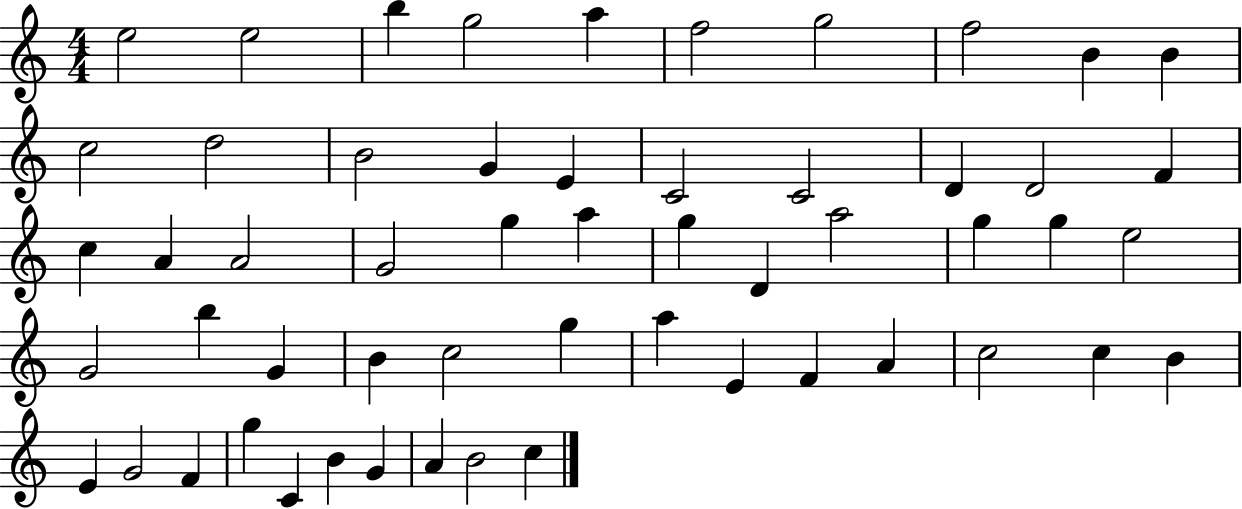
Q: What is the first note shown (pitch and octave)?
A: E5